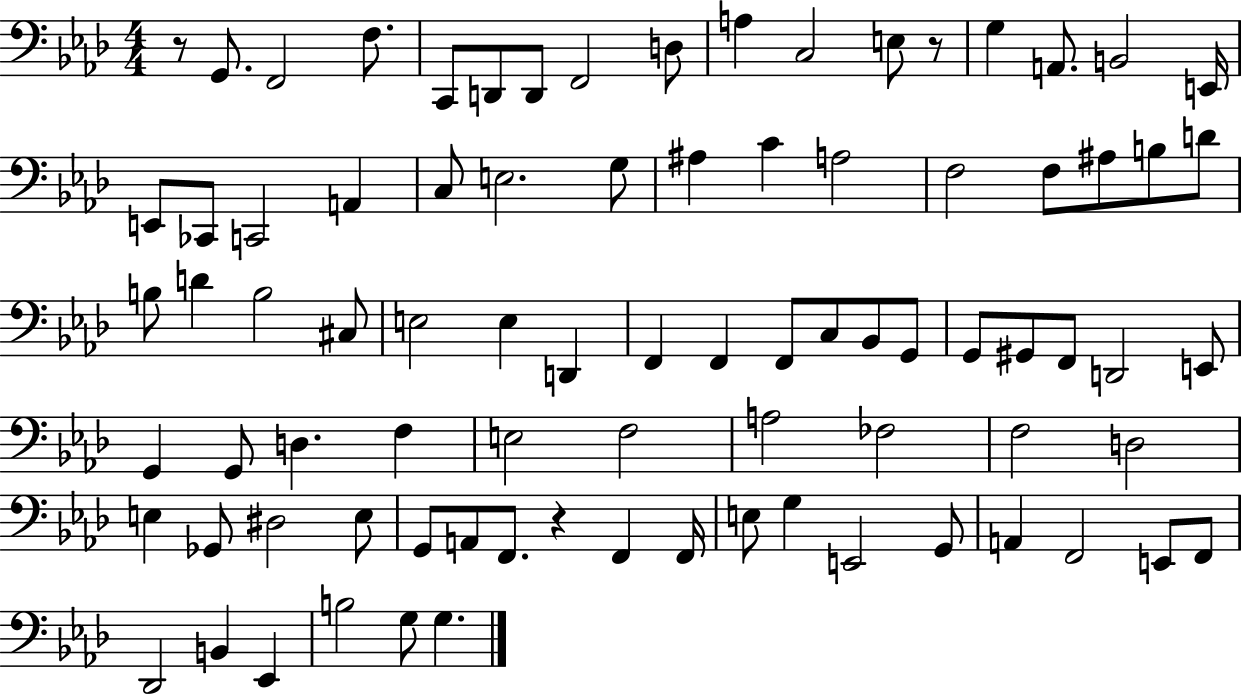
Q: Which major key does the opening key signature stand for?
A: Ab major